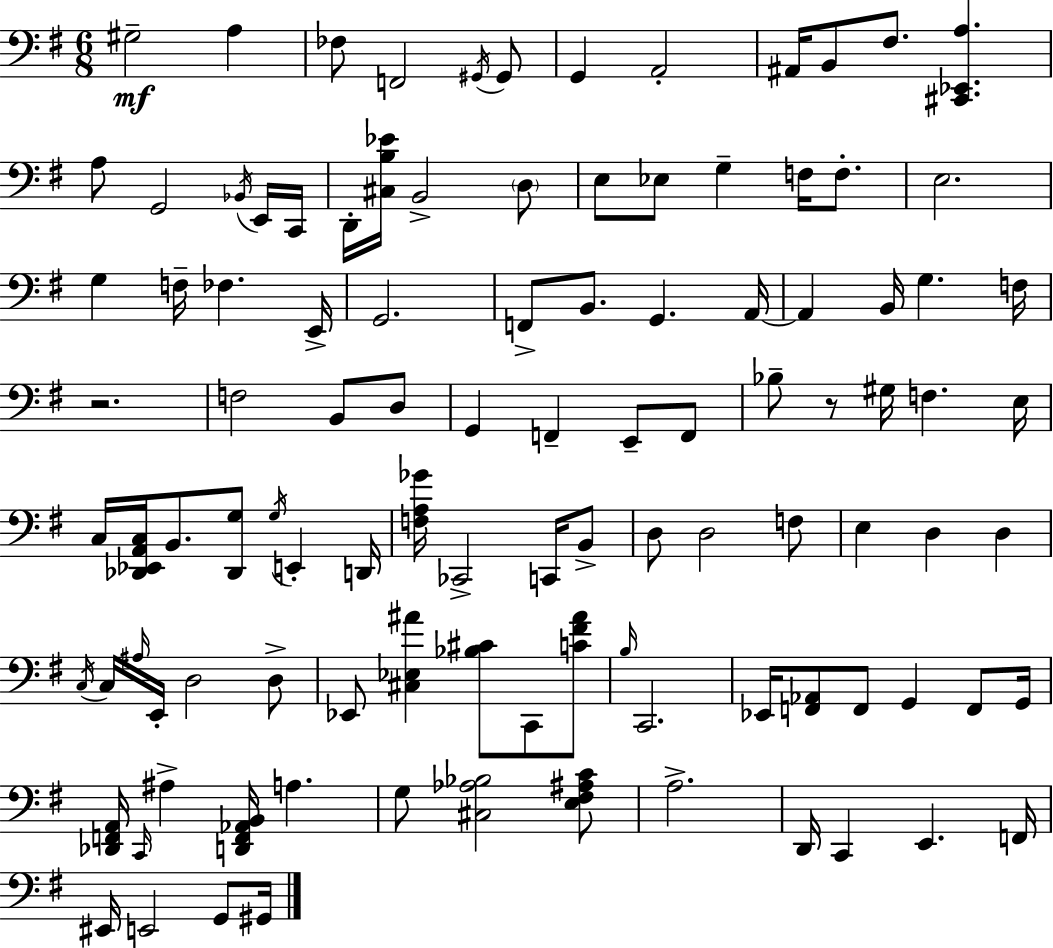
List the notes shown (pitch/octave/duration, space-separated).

G#3/h A3/q Fb3/e F2/h {G#2/s} G#2/e G2/q A2/h A#2/s B2/e F#3/e. [C#2,Eb2,A3]/q. A3/e G2/h {Bb2/s} E2/s C2/s D2/s [C#3,B3,Eb4]/s B2/h D3/e E3/e Eb3/e G3/q F3/s F3/e. E3/h. G3/q F3/s Fb3/q. E2/s G2/h. F2/e B2/e. G2/q. A2/s A2/q B2/s G3/q. F3/s R/h. F3/h B2/e D3/e G2/q F2/q E2/e F2/e Bb3/e R/e G#3/s F3/q. E3/s C3/s [Db2,Eb2,A2,C3]/s B2/e. [Db2,G3]/e {G3/s} E2/q D2/s [F3,A3,Gb4]/s Cb2/h C2/s B2/e D3/e D3/h F3/e E3/q D3/q D3/q {C3/s} C3/s {A#3/s} E2/s D3/h D3/e Eb2/e [C#3,Eb3,A#4]/q [Bb3,C#4]/e C2/e [C4,F#4,A#4]/e {B3/s} C2/h. Eb2/s [F2,Ab2]/e F2/e G2/q F2/e G2/s [Db2,F2,A2]/s {C2/s} A#3/q [D2,F2,Ab2,B2]/s A3/q. G3/e [C#3,Ab3,Bb3]/h [E3,F#3,A#3,C4]/e A3/h. D2/s C2/q E2/q. F2/s E#2/s E2/h G2/e G#2/s